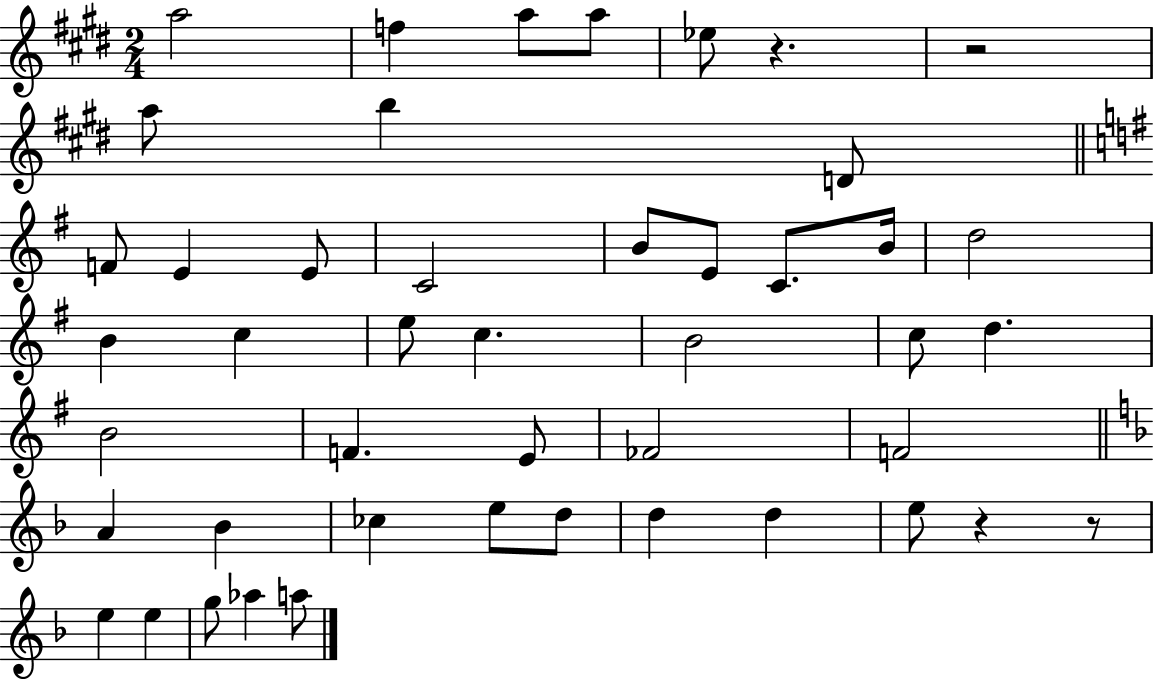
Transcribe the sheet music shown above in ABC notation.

X:1
T:
M:2/4
L:1/8
K:E
a4 | =f2 a a | _e z3 | z4 |
a b2 =D ||
K:Em
=F E2 E | C4 | B E C3/2 B/2 | d4 |
B2 c2 | e c3 | B4 | c d3 |
B4 | =F3 E | _F4 | =F4 ||
K:F
A2 B2 | _c2 e d | d2 d2 | e z2 z |
e2 e2 | g _a2 =a |]